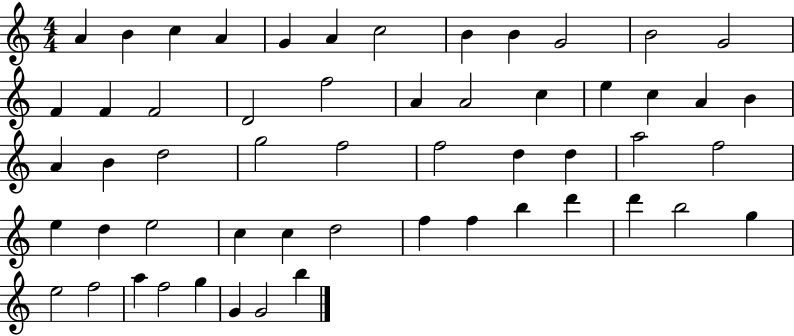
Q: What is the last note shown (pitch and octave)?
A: B5